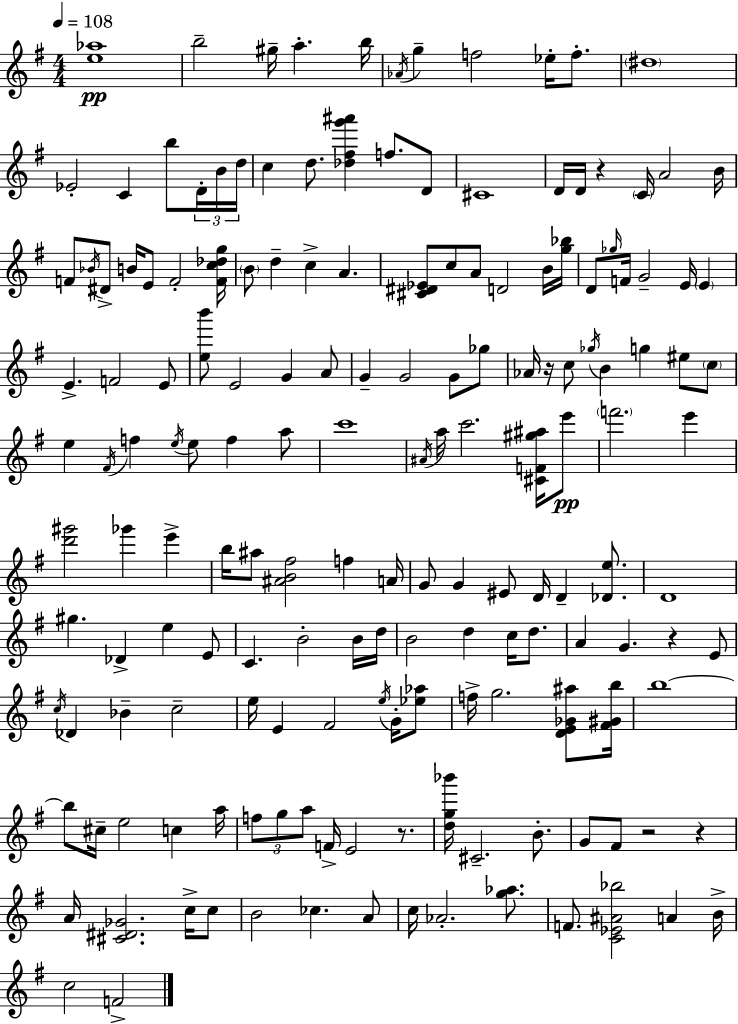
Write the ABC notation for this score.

X:1
T:
M:4/4
L:1/8
Q:1/4=108
K:Em
!pp![e_a]8 | !tenuto!b4 !tenuto!^g/2 .a3 b/2 | {/_A/2} !tenuto!g2 =f4 ._e/2 .=f3/2 | ^d8 |
._E4 C2 b (3.D/2 B/2 d/2 | c2 d3/2 [_dfg'^a']2 =f3/2 =D | ^C8 | D/2 D/2 z2 C/2 A4 B/2 |
=F {/_B/2} !accent!^D =B/2 E .=F4 [=Fc_dg]/2 | B !tenuto!d2 !accent!c2 A3 | [^C^D_E] =c A =D4 B/2 [g_b]/2 | D {_g/2} =F/2 !tenuto!=G4 E/2 E2 |
!accent!E3 =F4 E | [eb'] E4 G2 A | !tenuto!G2 G4 G _g | _A/2 z/2 c {/_g/2} B2 =g2 ^e c |
e2 {/F/2} =f2 {/e/2} e =f2 a | c'8 | {/^A/2} =a/2 c'6 [^C=F^g^a]/2 !pp!e' | =f'6 e'2 |
[d'^g']4 _g'2 !accent!e'2 | b/2 ^a [^ABf]4 =f2 =A/2 | G G2 ^E D/2 !tenuto!D2 [_D=e]3/2 | D8 |
^g3 !accent!_D2 e2 E | C3 .B4 B/2 d/2 | B4 d2 c/2 d3/2 | A2 G3 z2 E |
{/c/2} _D2 !tenuto!_B2 !tenuto!c4 | e/2 E2 F4 {/e/2} .G/2 [_e_a] | !accent!=f/2 g6 [DE_G^a] [^F^Gb]/2 | b8- |
b !tenuto!^c/2 e4 =c2 a/2 | (3=f g a !accent!=F/2 E4 z3/2 | [dg_b']/2 !tenuto!^C6 .=B3/2 | G F z4 z2 |
A/2 [^C^D_G]6 !accent!=c/2 =c | B4 _c3 A | c/2 ._A6 [g_a]3/2 | =F3/2 [C_E^A_b]4 =A2 !accent!=B/2 |
c4 !accent!=F4 |]